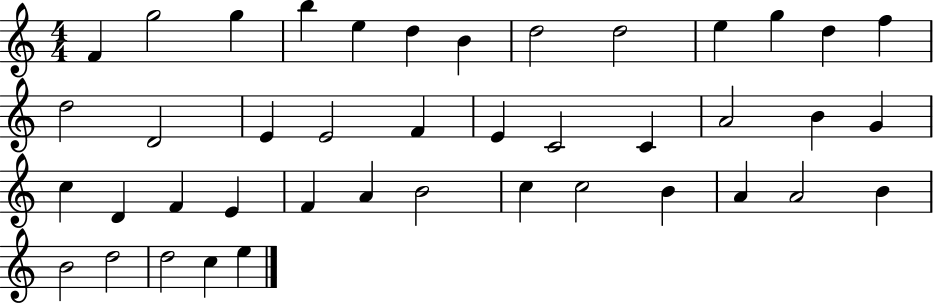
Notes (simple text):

F4/q G5/h G5/q B5/q E5/q D5/q B4/q D5/h D5/h E5/q G5/q D5/q F5/q D5/h D4/h E4/q E4/h F4/q E4/q C4/h C4/q A4/h B4/q G4/q C5/q D4/q F4/q E4/q F4/q A4/q B4/h C5/q C5/h B4/q A4/q A4/h B4/q B4/h D5/h D5/h C5/q E5/q